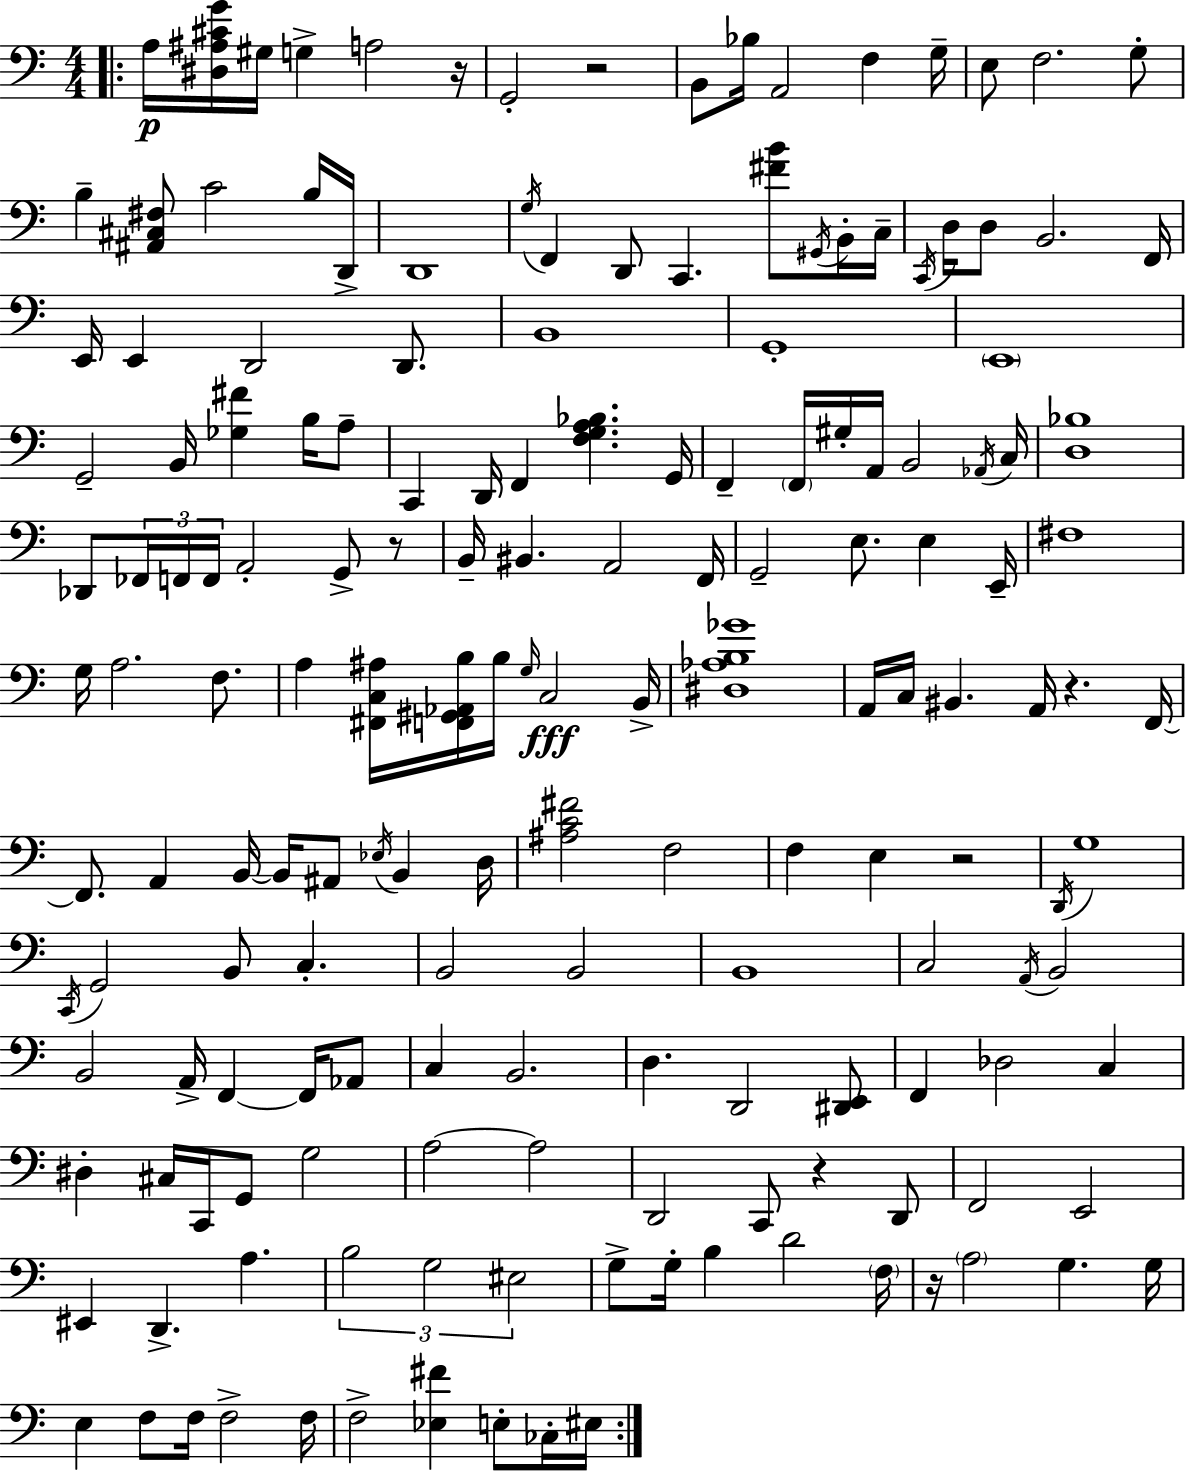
A3/s [D#3,A#3,C#4,G4]/s G#3/s G3/q A3/h R/s G2/h R/h B2/e Bb3/s A2/h F3/q G3/s E3/e F3/h. G3/e B3/q [A#2,C#3,F#3]/e C4/h B3/s D2/s D2/w {G3/s} F2/q D2/e C2/q. [F#4,B4]/e {G#2/s} B2/s C3/s {C2/s} D3/s D3/e B2/h. F2/s E2/s E2/q D2/h D2/e. B2/w G2/w E2/w G2/h B2/s [Gb3,F#4]/q B3/s A3/e C2/q D2/s F2/q [F3,G3,A3,Bb3]/q. G2/s F2/q F2/s G#3/s A2/s B2/h {Ab2/s} C3/s [D3,Bb3]/w Db2/e 3(Fb2/s F2/s F2/s) A2/h G2/e R/e B2/s B#2/q. A2/h F2/s G2/h E3/e. E3/q E2/s F#3/w G3/s A3/h. F3/e. A3/q [F#2,C3,A#3]/s [F2,G#2,Ab2,B3]/s B3/s {G3/s} C3/h B2/s [D#3,Ab3,B3,Gb4]/w A2/s C3/s B#2/q. A2/s R/q. F2/s F2/e. A2/q B2/s B2/s A#2/e {Eb3/s} B2/q D3/s [A#3,C4,F#4]/h F3/h F3/q E3/q R/h {D2/s} G3/w {C2/s} G2/h B2/e C3/q. B2/h B2/h B2/w C3/h {A2/s} B2/h B2/h A2/s F2/q F2/s Ab2/e C3/q B2/h. D3/q. D2/h [D#2,E2]/e F2/q Db3/h C3/q D#3/q C#3/s C2/s G2/e G3/h A3/h A3/h D2/h C2/e R/q D2/e F2/h E2/h E#2/q D2/q. A3/q. 3(B3/h G3/h E#3/h) G3/e G3/s B3/q D4/h F3/s R/s A3/h G3/q. G3/s E3/q F3/e F3/s F3/h F3/s F3/h [Eb3,F#4]/q E3/e Cb3/s E#3/s